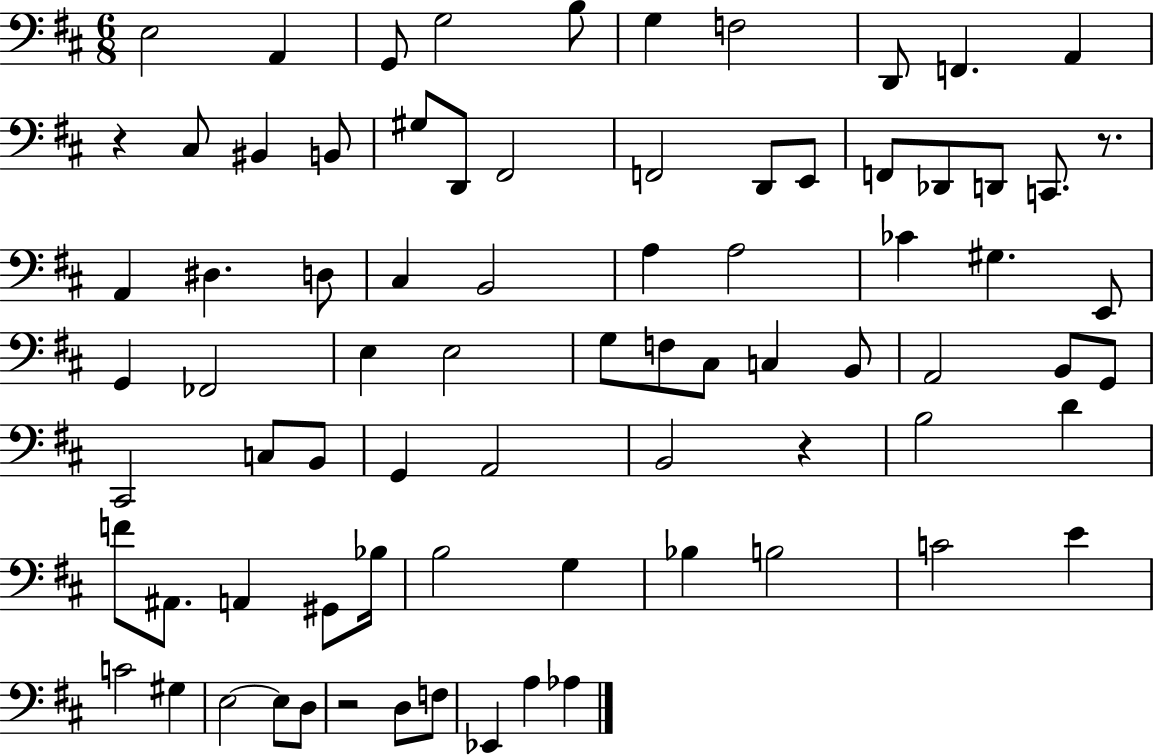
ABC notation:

X:1
T:
M:6/8
L:1/8
K:D clef=bass
E,4 A,,2 | G,, G,4 B, | G,2 =F,4 | D,, =F,,3 A,,2 |
z2 C, ^B,,2 =B,, | ^G, D,, F,,4 | =F,,4 D,, E,, | =F,, _D,, =D,, =C,,3/2 z3/2 |
A,,2 ^D,3 =D, | C,2 B,,4 | A,2 A,4 | _C2 ^G,3 E,, |
G,,2 _F,,4 | E,2 E,4 | G, =F, C, =C,2 B,, | A,,4 B,, G,, |
C,,4 =C, B,, | G,,2 A,,4 | B,,4 z2 | B,4 D2 |
=F ^A,,3/2 =A,,2 ^G,, _B,/2 | B,4 G,2 | _B,2 =B,4 | =C4 E2 |
=C4 ^G,2 | E,4- E, D, | z4 D, =F, | _E,,2 A,2 _A,2 |]